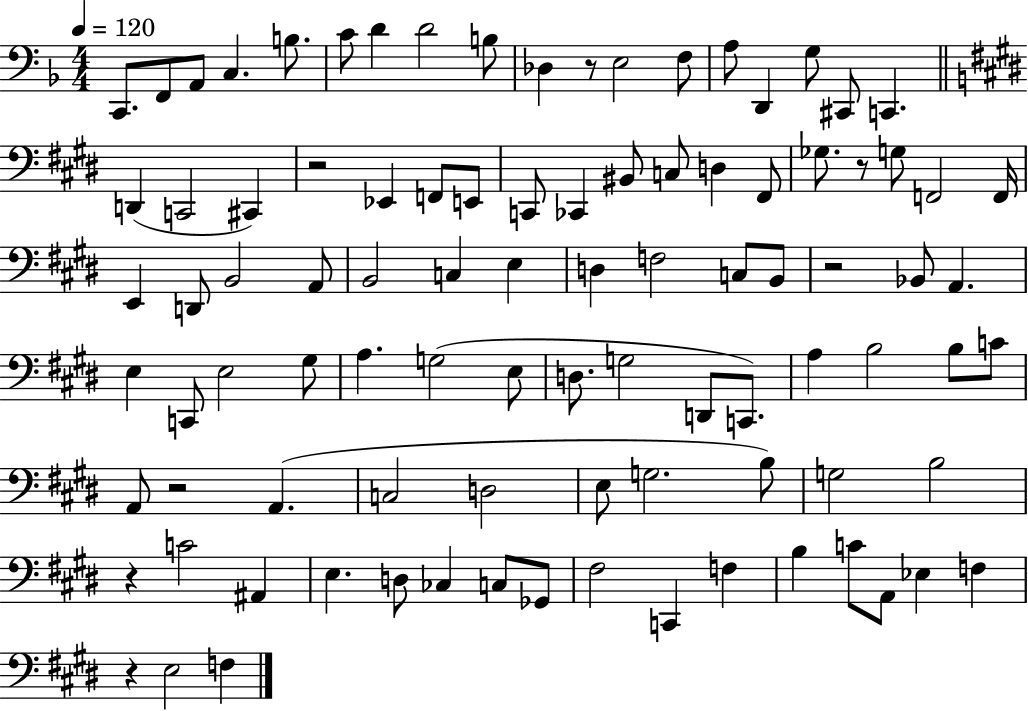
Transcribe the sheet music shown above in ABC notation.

X:1
T:
M:4/4
L:1/8
Q:1/4=120
K:F clef=bass
C,,3/2 F,, A,, C,3 =B,3/2 | C D2 D4 =B, | _D,2 z E,4 F, | A, D,,2 G, ^C,, =C,,3 ||
K:E clef=bass
(=D,,2 =C,,4 ^C,,2) | z4 _E,,2 =F,, =E,, | =C,, _C,,2 ^B,, =C, =D,2 F,, | _G,3/2 z =G, =F,,4 =F,,/2 |
E,,2 =D,, B,,4 A,, | B,,4 =C,2 E,2 | =D,2 =F,4 =C, B,, | z4 _B,, A,,3 |
E,2 =C,, E,4 G, | A,3 (=G,4 E, | =D,3/2 =G,4 =D,, =C,,3/2) | A,2 B,4 B, =C |
A,, z4 (A,,3 | =C,4 =D,4 | E, =G,6 B,) | =G,4 B,4 |
z2 =C4 ^A,,2 | E,3 =D, _C,2 =C, _G,, | F,4 =C,,2 =F,2 | B,2 =C A,, _E,2 =F,2 |
z2 E,4 =F,2 |]